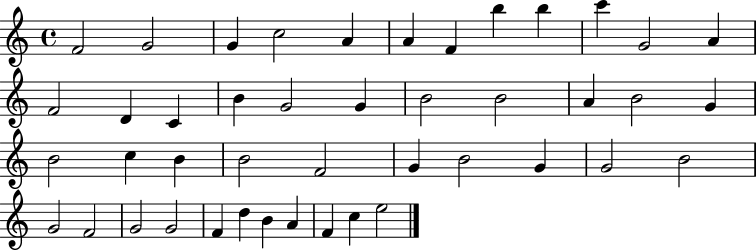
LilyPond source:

{
  \clef treble
  \time 4/4
  \defaultTimeSignature
  \key c \major
  f'2 g'2 | g'4 c''2 a'4 | a'4 f'4 b''4 b''4 | c'''4 g'2 a'4 | \break f'2 d'4 c'4 | b'4 g'2 g'4 | b'2 b'2 | a'4 b'2 g'4 | \break b'2 c''4 b'4 | b'2 f'2 | g'4 b'2 g'4 | g'2 b'2 | \break g'2 f'2 | g'2 g'2 | f'4 d''4 b'4 a'4 | f'4 c''4 e''2 | \break \bar "|."
}